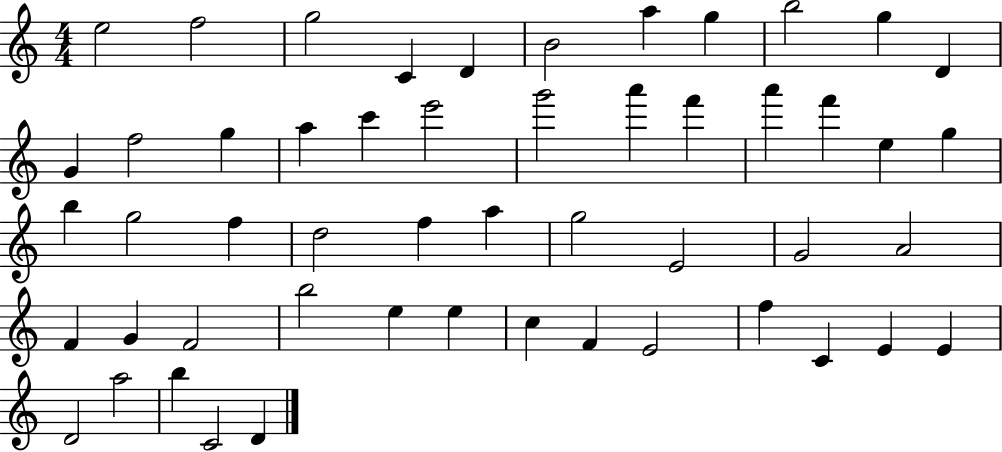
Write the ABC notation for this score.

X:1
T:
M:4/4
L:1/8
K:C
e4 f4 | g4 C2 D2 | B4 a2 g2 | b4 g2 D2 |
G2 f4 g2 | a2 c'2 e'4 | g'4 a'2 f'2 | a'2 f'2 e2 g2 |
b2 g4 f2 | d4 f2 a2 | g4 E4 | G4 A4 |
F2 G2 F4 | b4 e2 e2 | c2 F2 E4 | f2 C2 E2 E2 |
D4 a4 | b2 C4 D2 |]